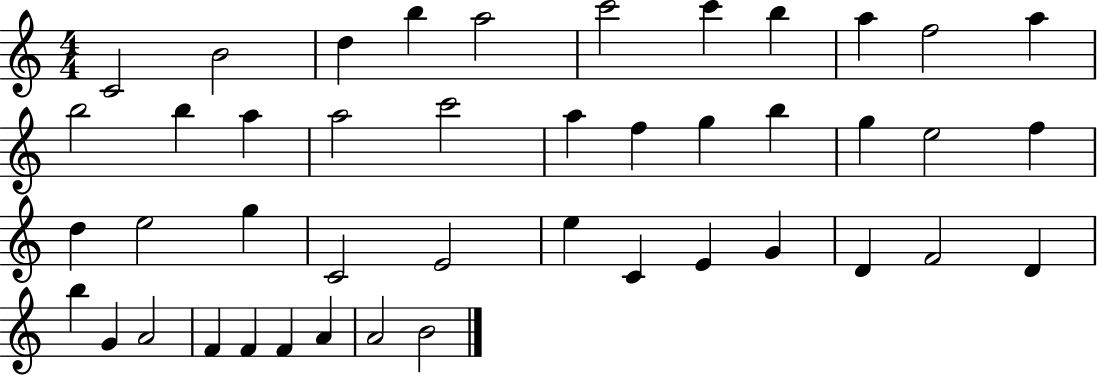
{
  \clef treble
  \numericTimeSignature
  \time 4/4
  \key c \major
  c'2 b'2 | d''4 b''4 a''2 | c'''2 c'''4 b''4 | a''4 f''2 a''4 | \break b''2 b''4 a''4 | a''2 c'''2 | a''4 f''4 g''4 b''4 | g''4 e''2 f''4 | \break d''4 e''2 g''4 | c'2 e'2 | e''4 c'4 e'4 g'4 | d'4 f'2 d'4 | \break b''4 g'4 a'2 | f'4 f'4 f'4 a'4 | a'2 b'2 | \bar "|."
}